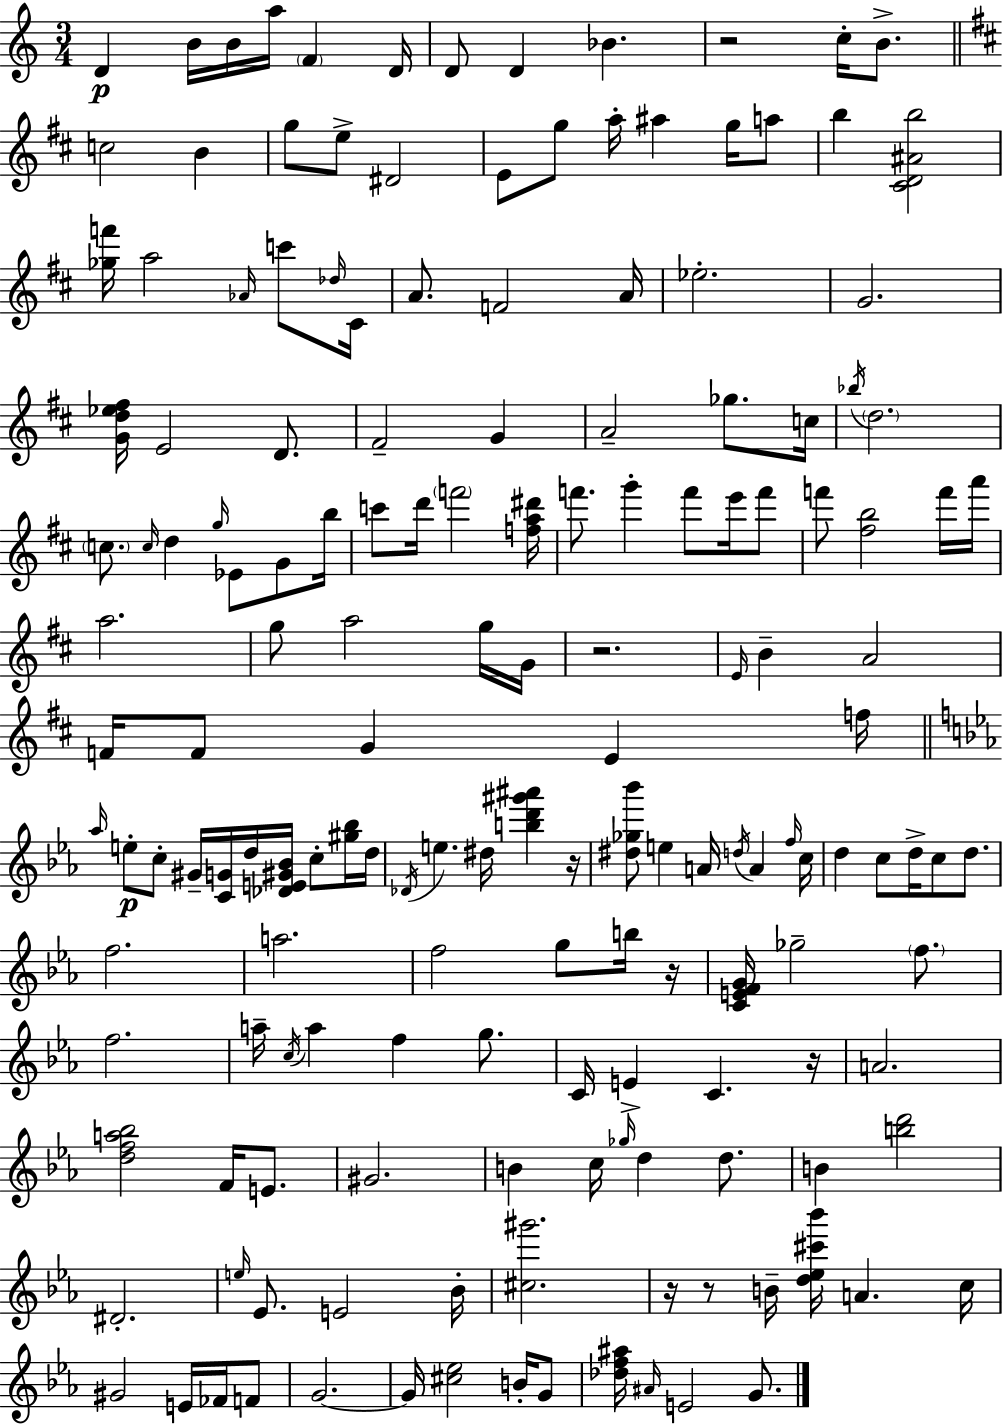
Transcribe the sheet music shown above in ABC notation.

X:1
T:
M:3/4
L:1/8
K:Am
!p!D2 B/2 B/2 a/2 F2 D/2 | D D2 _B3 | z4 .c/2 !accent!B3/2 ||
K:D
=c4 B2 | g !accent!e ^D4 | E g .a/2 ^a2 g/2 =a | b2 [CD^Ab]4 |
[_g=f']/2 a4 {_A/2} =c' {_d/2} ^C/2 | A3/2 =F4 A/2 | ._e6 | G6 |
[Gd_ef]/2 =E4 D3/2 | !tenuto!F4 G2 | !tenuto!A4 _g3/2 =c/2 | {/_b/2} d6 |
=c3/2 {=c/2} d2 {g/2} _E G b/2 | =c' d'/2 =f'4 [=fa^d']/2 | =f'3/2 .g'2 =f' e'/2 =f' | =f' [^fb]4 =f'/2 a'/2 |
a6 | g a4 g/2 G/2 | z6 | {E/2} !tenuto!B2 A4 |
=F/2 =F G2 E2 =f/2 ||
K:Cm
{a/2} !p!.=e .c !tenuto!^G/2 [C=G]/2 d/2 [_D=E^GB]/2 .c [^gb]/2 =d/2 | {/_D/2} =e3 ^d/2 [=b=d'^g'^a']2 z/2 | [^d_gb'] =e2 =A/2 {/=d/2} =A2 {f/2} c/2 | d2 c !accent!d/2 c d3/2 |
f6 | =a6 | f4 g =b/2 z/2 | [C=EFG]/2 !tenuto!_g4 f3/2 |
f6 | !tenuto!=a/2 {/c/2} =a2 f2 g3/2 | C/2 !accent!=E2 C3 z/2 | =A6 |
[df=ab]4 F/2 =E3/2 | ^G6 | =B2 c/2 {_g/2} d2 d3/2 | =B2 [=bd']4 |
.^D6 | {=e/2} _E3/2 =E4 .B/2 | [^c^g']6 | z/2 z !tenuto!=B/2 [de^c'_b']/2 =A3 =c/2 |
^G4 =E/2 _F/2 =F | G6- | G/2 [^ce]4 .=B/2 G | [_df^a]/2 {^A/2} =E4 G3/2 |]